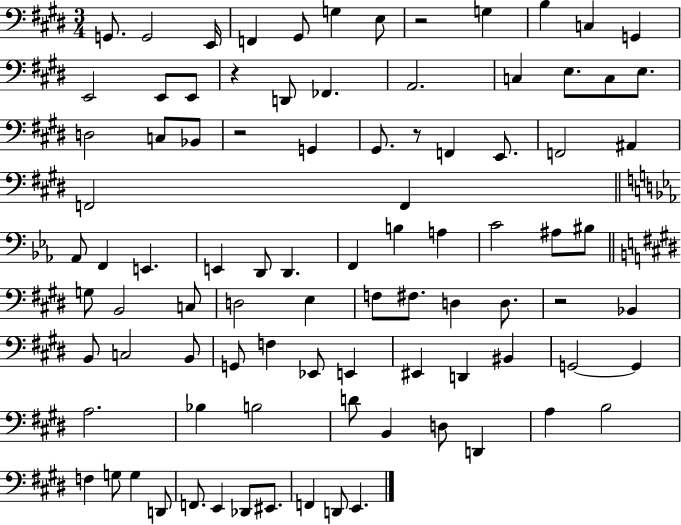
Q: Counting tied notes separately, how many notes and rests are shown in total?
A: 91